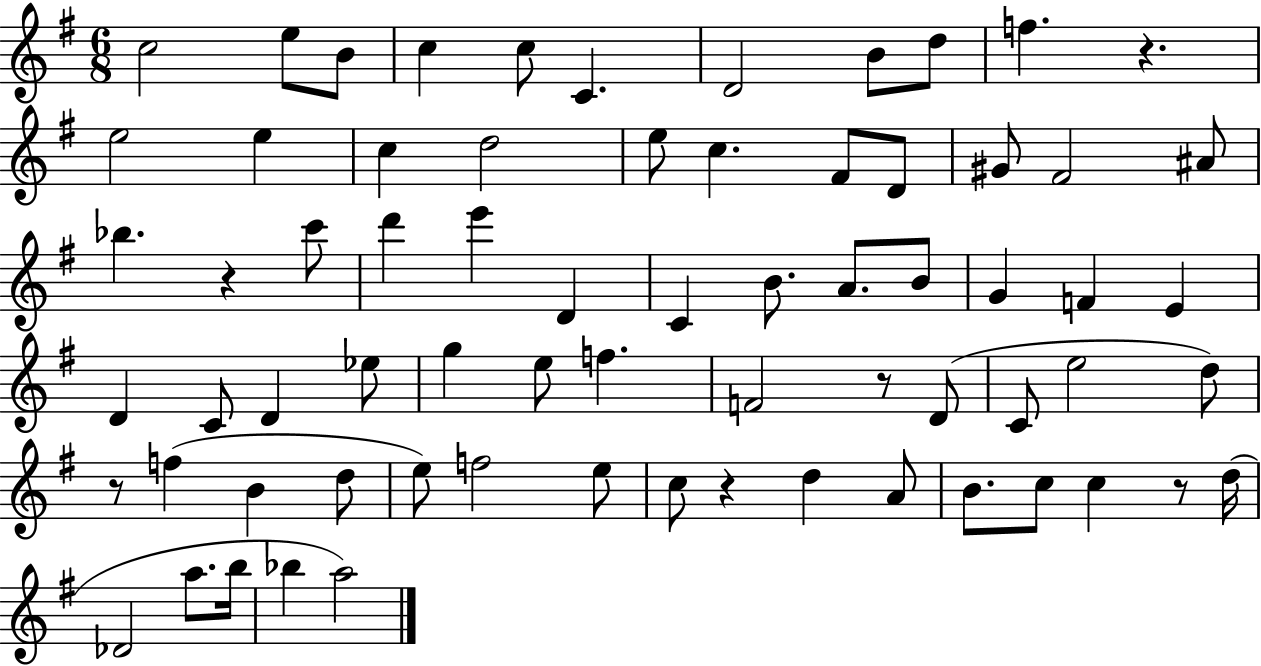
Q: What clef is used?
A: treble